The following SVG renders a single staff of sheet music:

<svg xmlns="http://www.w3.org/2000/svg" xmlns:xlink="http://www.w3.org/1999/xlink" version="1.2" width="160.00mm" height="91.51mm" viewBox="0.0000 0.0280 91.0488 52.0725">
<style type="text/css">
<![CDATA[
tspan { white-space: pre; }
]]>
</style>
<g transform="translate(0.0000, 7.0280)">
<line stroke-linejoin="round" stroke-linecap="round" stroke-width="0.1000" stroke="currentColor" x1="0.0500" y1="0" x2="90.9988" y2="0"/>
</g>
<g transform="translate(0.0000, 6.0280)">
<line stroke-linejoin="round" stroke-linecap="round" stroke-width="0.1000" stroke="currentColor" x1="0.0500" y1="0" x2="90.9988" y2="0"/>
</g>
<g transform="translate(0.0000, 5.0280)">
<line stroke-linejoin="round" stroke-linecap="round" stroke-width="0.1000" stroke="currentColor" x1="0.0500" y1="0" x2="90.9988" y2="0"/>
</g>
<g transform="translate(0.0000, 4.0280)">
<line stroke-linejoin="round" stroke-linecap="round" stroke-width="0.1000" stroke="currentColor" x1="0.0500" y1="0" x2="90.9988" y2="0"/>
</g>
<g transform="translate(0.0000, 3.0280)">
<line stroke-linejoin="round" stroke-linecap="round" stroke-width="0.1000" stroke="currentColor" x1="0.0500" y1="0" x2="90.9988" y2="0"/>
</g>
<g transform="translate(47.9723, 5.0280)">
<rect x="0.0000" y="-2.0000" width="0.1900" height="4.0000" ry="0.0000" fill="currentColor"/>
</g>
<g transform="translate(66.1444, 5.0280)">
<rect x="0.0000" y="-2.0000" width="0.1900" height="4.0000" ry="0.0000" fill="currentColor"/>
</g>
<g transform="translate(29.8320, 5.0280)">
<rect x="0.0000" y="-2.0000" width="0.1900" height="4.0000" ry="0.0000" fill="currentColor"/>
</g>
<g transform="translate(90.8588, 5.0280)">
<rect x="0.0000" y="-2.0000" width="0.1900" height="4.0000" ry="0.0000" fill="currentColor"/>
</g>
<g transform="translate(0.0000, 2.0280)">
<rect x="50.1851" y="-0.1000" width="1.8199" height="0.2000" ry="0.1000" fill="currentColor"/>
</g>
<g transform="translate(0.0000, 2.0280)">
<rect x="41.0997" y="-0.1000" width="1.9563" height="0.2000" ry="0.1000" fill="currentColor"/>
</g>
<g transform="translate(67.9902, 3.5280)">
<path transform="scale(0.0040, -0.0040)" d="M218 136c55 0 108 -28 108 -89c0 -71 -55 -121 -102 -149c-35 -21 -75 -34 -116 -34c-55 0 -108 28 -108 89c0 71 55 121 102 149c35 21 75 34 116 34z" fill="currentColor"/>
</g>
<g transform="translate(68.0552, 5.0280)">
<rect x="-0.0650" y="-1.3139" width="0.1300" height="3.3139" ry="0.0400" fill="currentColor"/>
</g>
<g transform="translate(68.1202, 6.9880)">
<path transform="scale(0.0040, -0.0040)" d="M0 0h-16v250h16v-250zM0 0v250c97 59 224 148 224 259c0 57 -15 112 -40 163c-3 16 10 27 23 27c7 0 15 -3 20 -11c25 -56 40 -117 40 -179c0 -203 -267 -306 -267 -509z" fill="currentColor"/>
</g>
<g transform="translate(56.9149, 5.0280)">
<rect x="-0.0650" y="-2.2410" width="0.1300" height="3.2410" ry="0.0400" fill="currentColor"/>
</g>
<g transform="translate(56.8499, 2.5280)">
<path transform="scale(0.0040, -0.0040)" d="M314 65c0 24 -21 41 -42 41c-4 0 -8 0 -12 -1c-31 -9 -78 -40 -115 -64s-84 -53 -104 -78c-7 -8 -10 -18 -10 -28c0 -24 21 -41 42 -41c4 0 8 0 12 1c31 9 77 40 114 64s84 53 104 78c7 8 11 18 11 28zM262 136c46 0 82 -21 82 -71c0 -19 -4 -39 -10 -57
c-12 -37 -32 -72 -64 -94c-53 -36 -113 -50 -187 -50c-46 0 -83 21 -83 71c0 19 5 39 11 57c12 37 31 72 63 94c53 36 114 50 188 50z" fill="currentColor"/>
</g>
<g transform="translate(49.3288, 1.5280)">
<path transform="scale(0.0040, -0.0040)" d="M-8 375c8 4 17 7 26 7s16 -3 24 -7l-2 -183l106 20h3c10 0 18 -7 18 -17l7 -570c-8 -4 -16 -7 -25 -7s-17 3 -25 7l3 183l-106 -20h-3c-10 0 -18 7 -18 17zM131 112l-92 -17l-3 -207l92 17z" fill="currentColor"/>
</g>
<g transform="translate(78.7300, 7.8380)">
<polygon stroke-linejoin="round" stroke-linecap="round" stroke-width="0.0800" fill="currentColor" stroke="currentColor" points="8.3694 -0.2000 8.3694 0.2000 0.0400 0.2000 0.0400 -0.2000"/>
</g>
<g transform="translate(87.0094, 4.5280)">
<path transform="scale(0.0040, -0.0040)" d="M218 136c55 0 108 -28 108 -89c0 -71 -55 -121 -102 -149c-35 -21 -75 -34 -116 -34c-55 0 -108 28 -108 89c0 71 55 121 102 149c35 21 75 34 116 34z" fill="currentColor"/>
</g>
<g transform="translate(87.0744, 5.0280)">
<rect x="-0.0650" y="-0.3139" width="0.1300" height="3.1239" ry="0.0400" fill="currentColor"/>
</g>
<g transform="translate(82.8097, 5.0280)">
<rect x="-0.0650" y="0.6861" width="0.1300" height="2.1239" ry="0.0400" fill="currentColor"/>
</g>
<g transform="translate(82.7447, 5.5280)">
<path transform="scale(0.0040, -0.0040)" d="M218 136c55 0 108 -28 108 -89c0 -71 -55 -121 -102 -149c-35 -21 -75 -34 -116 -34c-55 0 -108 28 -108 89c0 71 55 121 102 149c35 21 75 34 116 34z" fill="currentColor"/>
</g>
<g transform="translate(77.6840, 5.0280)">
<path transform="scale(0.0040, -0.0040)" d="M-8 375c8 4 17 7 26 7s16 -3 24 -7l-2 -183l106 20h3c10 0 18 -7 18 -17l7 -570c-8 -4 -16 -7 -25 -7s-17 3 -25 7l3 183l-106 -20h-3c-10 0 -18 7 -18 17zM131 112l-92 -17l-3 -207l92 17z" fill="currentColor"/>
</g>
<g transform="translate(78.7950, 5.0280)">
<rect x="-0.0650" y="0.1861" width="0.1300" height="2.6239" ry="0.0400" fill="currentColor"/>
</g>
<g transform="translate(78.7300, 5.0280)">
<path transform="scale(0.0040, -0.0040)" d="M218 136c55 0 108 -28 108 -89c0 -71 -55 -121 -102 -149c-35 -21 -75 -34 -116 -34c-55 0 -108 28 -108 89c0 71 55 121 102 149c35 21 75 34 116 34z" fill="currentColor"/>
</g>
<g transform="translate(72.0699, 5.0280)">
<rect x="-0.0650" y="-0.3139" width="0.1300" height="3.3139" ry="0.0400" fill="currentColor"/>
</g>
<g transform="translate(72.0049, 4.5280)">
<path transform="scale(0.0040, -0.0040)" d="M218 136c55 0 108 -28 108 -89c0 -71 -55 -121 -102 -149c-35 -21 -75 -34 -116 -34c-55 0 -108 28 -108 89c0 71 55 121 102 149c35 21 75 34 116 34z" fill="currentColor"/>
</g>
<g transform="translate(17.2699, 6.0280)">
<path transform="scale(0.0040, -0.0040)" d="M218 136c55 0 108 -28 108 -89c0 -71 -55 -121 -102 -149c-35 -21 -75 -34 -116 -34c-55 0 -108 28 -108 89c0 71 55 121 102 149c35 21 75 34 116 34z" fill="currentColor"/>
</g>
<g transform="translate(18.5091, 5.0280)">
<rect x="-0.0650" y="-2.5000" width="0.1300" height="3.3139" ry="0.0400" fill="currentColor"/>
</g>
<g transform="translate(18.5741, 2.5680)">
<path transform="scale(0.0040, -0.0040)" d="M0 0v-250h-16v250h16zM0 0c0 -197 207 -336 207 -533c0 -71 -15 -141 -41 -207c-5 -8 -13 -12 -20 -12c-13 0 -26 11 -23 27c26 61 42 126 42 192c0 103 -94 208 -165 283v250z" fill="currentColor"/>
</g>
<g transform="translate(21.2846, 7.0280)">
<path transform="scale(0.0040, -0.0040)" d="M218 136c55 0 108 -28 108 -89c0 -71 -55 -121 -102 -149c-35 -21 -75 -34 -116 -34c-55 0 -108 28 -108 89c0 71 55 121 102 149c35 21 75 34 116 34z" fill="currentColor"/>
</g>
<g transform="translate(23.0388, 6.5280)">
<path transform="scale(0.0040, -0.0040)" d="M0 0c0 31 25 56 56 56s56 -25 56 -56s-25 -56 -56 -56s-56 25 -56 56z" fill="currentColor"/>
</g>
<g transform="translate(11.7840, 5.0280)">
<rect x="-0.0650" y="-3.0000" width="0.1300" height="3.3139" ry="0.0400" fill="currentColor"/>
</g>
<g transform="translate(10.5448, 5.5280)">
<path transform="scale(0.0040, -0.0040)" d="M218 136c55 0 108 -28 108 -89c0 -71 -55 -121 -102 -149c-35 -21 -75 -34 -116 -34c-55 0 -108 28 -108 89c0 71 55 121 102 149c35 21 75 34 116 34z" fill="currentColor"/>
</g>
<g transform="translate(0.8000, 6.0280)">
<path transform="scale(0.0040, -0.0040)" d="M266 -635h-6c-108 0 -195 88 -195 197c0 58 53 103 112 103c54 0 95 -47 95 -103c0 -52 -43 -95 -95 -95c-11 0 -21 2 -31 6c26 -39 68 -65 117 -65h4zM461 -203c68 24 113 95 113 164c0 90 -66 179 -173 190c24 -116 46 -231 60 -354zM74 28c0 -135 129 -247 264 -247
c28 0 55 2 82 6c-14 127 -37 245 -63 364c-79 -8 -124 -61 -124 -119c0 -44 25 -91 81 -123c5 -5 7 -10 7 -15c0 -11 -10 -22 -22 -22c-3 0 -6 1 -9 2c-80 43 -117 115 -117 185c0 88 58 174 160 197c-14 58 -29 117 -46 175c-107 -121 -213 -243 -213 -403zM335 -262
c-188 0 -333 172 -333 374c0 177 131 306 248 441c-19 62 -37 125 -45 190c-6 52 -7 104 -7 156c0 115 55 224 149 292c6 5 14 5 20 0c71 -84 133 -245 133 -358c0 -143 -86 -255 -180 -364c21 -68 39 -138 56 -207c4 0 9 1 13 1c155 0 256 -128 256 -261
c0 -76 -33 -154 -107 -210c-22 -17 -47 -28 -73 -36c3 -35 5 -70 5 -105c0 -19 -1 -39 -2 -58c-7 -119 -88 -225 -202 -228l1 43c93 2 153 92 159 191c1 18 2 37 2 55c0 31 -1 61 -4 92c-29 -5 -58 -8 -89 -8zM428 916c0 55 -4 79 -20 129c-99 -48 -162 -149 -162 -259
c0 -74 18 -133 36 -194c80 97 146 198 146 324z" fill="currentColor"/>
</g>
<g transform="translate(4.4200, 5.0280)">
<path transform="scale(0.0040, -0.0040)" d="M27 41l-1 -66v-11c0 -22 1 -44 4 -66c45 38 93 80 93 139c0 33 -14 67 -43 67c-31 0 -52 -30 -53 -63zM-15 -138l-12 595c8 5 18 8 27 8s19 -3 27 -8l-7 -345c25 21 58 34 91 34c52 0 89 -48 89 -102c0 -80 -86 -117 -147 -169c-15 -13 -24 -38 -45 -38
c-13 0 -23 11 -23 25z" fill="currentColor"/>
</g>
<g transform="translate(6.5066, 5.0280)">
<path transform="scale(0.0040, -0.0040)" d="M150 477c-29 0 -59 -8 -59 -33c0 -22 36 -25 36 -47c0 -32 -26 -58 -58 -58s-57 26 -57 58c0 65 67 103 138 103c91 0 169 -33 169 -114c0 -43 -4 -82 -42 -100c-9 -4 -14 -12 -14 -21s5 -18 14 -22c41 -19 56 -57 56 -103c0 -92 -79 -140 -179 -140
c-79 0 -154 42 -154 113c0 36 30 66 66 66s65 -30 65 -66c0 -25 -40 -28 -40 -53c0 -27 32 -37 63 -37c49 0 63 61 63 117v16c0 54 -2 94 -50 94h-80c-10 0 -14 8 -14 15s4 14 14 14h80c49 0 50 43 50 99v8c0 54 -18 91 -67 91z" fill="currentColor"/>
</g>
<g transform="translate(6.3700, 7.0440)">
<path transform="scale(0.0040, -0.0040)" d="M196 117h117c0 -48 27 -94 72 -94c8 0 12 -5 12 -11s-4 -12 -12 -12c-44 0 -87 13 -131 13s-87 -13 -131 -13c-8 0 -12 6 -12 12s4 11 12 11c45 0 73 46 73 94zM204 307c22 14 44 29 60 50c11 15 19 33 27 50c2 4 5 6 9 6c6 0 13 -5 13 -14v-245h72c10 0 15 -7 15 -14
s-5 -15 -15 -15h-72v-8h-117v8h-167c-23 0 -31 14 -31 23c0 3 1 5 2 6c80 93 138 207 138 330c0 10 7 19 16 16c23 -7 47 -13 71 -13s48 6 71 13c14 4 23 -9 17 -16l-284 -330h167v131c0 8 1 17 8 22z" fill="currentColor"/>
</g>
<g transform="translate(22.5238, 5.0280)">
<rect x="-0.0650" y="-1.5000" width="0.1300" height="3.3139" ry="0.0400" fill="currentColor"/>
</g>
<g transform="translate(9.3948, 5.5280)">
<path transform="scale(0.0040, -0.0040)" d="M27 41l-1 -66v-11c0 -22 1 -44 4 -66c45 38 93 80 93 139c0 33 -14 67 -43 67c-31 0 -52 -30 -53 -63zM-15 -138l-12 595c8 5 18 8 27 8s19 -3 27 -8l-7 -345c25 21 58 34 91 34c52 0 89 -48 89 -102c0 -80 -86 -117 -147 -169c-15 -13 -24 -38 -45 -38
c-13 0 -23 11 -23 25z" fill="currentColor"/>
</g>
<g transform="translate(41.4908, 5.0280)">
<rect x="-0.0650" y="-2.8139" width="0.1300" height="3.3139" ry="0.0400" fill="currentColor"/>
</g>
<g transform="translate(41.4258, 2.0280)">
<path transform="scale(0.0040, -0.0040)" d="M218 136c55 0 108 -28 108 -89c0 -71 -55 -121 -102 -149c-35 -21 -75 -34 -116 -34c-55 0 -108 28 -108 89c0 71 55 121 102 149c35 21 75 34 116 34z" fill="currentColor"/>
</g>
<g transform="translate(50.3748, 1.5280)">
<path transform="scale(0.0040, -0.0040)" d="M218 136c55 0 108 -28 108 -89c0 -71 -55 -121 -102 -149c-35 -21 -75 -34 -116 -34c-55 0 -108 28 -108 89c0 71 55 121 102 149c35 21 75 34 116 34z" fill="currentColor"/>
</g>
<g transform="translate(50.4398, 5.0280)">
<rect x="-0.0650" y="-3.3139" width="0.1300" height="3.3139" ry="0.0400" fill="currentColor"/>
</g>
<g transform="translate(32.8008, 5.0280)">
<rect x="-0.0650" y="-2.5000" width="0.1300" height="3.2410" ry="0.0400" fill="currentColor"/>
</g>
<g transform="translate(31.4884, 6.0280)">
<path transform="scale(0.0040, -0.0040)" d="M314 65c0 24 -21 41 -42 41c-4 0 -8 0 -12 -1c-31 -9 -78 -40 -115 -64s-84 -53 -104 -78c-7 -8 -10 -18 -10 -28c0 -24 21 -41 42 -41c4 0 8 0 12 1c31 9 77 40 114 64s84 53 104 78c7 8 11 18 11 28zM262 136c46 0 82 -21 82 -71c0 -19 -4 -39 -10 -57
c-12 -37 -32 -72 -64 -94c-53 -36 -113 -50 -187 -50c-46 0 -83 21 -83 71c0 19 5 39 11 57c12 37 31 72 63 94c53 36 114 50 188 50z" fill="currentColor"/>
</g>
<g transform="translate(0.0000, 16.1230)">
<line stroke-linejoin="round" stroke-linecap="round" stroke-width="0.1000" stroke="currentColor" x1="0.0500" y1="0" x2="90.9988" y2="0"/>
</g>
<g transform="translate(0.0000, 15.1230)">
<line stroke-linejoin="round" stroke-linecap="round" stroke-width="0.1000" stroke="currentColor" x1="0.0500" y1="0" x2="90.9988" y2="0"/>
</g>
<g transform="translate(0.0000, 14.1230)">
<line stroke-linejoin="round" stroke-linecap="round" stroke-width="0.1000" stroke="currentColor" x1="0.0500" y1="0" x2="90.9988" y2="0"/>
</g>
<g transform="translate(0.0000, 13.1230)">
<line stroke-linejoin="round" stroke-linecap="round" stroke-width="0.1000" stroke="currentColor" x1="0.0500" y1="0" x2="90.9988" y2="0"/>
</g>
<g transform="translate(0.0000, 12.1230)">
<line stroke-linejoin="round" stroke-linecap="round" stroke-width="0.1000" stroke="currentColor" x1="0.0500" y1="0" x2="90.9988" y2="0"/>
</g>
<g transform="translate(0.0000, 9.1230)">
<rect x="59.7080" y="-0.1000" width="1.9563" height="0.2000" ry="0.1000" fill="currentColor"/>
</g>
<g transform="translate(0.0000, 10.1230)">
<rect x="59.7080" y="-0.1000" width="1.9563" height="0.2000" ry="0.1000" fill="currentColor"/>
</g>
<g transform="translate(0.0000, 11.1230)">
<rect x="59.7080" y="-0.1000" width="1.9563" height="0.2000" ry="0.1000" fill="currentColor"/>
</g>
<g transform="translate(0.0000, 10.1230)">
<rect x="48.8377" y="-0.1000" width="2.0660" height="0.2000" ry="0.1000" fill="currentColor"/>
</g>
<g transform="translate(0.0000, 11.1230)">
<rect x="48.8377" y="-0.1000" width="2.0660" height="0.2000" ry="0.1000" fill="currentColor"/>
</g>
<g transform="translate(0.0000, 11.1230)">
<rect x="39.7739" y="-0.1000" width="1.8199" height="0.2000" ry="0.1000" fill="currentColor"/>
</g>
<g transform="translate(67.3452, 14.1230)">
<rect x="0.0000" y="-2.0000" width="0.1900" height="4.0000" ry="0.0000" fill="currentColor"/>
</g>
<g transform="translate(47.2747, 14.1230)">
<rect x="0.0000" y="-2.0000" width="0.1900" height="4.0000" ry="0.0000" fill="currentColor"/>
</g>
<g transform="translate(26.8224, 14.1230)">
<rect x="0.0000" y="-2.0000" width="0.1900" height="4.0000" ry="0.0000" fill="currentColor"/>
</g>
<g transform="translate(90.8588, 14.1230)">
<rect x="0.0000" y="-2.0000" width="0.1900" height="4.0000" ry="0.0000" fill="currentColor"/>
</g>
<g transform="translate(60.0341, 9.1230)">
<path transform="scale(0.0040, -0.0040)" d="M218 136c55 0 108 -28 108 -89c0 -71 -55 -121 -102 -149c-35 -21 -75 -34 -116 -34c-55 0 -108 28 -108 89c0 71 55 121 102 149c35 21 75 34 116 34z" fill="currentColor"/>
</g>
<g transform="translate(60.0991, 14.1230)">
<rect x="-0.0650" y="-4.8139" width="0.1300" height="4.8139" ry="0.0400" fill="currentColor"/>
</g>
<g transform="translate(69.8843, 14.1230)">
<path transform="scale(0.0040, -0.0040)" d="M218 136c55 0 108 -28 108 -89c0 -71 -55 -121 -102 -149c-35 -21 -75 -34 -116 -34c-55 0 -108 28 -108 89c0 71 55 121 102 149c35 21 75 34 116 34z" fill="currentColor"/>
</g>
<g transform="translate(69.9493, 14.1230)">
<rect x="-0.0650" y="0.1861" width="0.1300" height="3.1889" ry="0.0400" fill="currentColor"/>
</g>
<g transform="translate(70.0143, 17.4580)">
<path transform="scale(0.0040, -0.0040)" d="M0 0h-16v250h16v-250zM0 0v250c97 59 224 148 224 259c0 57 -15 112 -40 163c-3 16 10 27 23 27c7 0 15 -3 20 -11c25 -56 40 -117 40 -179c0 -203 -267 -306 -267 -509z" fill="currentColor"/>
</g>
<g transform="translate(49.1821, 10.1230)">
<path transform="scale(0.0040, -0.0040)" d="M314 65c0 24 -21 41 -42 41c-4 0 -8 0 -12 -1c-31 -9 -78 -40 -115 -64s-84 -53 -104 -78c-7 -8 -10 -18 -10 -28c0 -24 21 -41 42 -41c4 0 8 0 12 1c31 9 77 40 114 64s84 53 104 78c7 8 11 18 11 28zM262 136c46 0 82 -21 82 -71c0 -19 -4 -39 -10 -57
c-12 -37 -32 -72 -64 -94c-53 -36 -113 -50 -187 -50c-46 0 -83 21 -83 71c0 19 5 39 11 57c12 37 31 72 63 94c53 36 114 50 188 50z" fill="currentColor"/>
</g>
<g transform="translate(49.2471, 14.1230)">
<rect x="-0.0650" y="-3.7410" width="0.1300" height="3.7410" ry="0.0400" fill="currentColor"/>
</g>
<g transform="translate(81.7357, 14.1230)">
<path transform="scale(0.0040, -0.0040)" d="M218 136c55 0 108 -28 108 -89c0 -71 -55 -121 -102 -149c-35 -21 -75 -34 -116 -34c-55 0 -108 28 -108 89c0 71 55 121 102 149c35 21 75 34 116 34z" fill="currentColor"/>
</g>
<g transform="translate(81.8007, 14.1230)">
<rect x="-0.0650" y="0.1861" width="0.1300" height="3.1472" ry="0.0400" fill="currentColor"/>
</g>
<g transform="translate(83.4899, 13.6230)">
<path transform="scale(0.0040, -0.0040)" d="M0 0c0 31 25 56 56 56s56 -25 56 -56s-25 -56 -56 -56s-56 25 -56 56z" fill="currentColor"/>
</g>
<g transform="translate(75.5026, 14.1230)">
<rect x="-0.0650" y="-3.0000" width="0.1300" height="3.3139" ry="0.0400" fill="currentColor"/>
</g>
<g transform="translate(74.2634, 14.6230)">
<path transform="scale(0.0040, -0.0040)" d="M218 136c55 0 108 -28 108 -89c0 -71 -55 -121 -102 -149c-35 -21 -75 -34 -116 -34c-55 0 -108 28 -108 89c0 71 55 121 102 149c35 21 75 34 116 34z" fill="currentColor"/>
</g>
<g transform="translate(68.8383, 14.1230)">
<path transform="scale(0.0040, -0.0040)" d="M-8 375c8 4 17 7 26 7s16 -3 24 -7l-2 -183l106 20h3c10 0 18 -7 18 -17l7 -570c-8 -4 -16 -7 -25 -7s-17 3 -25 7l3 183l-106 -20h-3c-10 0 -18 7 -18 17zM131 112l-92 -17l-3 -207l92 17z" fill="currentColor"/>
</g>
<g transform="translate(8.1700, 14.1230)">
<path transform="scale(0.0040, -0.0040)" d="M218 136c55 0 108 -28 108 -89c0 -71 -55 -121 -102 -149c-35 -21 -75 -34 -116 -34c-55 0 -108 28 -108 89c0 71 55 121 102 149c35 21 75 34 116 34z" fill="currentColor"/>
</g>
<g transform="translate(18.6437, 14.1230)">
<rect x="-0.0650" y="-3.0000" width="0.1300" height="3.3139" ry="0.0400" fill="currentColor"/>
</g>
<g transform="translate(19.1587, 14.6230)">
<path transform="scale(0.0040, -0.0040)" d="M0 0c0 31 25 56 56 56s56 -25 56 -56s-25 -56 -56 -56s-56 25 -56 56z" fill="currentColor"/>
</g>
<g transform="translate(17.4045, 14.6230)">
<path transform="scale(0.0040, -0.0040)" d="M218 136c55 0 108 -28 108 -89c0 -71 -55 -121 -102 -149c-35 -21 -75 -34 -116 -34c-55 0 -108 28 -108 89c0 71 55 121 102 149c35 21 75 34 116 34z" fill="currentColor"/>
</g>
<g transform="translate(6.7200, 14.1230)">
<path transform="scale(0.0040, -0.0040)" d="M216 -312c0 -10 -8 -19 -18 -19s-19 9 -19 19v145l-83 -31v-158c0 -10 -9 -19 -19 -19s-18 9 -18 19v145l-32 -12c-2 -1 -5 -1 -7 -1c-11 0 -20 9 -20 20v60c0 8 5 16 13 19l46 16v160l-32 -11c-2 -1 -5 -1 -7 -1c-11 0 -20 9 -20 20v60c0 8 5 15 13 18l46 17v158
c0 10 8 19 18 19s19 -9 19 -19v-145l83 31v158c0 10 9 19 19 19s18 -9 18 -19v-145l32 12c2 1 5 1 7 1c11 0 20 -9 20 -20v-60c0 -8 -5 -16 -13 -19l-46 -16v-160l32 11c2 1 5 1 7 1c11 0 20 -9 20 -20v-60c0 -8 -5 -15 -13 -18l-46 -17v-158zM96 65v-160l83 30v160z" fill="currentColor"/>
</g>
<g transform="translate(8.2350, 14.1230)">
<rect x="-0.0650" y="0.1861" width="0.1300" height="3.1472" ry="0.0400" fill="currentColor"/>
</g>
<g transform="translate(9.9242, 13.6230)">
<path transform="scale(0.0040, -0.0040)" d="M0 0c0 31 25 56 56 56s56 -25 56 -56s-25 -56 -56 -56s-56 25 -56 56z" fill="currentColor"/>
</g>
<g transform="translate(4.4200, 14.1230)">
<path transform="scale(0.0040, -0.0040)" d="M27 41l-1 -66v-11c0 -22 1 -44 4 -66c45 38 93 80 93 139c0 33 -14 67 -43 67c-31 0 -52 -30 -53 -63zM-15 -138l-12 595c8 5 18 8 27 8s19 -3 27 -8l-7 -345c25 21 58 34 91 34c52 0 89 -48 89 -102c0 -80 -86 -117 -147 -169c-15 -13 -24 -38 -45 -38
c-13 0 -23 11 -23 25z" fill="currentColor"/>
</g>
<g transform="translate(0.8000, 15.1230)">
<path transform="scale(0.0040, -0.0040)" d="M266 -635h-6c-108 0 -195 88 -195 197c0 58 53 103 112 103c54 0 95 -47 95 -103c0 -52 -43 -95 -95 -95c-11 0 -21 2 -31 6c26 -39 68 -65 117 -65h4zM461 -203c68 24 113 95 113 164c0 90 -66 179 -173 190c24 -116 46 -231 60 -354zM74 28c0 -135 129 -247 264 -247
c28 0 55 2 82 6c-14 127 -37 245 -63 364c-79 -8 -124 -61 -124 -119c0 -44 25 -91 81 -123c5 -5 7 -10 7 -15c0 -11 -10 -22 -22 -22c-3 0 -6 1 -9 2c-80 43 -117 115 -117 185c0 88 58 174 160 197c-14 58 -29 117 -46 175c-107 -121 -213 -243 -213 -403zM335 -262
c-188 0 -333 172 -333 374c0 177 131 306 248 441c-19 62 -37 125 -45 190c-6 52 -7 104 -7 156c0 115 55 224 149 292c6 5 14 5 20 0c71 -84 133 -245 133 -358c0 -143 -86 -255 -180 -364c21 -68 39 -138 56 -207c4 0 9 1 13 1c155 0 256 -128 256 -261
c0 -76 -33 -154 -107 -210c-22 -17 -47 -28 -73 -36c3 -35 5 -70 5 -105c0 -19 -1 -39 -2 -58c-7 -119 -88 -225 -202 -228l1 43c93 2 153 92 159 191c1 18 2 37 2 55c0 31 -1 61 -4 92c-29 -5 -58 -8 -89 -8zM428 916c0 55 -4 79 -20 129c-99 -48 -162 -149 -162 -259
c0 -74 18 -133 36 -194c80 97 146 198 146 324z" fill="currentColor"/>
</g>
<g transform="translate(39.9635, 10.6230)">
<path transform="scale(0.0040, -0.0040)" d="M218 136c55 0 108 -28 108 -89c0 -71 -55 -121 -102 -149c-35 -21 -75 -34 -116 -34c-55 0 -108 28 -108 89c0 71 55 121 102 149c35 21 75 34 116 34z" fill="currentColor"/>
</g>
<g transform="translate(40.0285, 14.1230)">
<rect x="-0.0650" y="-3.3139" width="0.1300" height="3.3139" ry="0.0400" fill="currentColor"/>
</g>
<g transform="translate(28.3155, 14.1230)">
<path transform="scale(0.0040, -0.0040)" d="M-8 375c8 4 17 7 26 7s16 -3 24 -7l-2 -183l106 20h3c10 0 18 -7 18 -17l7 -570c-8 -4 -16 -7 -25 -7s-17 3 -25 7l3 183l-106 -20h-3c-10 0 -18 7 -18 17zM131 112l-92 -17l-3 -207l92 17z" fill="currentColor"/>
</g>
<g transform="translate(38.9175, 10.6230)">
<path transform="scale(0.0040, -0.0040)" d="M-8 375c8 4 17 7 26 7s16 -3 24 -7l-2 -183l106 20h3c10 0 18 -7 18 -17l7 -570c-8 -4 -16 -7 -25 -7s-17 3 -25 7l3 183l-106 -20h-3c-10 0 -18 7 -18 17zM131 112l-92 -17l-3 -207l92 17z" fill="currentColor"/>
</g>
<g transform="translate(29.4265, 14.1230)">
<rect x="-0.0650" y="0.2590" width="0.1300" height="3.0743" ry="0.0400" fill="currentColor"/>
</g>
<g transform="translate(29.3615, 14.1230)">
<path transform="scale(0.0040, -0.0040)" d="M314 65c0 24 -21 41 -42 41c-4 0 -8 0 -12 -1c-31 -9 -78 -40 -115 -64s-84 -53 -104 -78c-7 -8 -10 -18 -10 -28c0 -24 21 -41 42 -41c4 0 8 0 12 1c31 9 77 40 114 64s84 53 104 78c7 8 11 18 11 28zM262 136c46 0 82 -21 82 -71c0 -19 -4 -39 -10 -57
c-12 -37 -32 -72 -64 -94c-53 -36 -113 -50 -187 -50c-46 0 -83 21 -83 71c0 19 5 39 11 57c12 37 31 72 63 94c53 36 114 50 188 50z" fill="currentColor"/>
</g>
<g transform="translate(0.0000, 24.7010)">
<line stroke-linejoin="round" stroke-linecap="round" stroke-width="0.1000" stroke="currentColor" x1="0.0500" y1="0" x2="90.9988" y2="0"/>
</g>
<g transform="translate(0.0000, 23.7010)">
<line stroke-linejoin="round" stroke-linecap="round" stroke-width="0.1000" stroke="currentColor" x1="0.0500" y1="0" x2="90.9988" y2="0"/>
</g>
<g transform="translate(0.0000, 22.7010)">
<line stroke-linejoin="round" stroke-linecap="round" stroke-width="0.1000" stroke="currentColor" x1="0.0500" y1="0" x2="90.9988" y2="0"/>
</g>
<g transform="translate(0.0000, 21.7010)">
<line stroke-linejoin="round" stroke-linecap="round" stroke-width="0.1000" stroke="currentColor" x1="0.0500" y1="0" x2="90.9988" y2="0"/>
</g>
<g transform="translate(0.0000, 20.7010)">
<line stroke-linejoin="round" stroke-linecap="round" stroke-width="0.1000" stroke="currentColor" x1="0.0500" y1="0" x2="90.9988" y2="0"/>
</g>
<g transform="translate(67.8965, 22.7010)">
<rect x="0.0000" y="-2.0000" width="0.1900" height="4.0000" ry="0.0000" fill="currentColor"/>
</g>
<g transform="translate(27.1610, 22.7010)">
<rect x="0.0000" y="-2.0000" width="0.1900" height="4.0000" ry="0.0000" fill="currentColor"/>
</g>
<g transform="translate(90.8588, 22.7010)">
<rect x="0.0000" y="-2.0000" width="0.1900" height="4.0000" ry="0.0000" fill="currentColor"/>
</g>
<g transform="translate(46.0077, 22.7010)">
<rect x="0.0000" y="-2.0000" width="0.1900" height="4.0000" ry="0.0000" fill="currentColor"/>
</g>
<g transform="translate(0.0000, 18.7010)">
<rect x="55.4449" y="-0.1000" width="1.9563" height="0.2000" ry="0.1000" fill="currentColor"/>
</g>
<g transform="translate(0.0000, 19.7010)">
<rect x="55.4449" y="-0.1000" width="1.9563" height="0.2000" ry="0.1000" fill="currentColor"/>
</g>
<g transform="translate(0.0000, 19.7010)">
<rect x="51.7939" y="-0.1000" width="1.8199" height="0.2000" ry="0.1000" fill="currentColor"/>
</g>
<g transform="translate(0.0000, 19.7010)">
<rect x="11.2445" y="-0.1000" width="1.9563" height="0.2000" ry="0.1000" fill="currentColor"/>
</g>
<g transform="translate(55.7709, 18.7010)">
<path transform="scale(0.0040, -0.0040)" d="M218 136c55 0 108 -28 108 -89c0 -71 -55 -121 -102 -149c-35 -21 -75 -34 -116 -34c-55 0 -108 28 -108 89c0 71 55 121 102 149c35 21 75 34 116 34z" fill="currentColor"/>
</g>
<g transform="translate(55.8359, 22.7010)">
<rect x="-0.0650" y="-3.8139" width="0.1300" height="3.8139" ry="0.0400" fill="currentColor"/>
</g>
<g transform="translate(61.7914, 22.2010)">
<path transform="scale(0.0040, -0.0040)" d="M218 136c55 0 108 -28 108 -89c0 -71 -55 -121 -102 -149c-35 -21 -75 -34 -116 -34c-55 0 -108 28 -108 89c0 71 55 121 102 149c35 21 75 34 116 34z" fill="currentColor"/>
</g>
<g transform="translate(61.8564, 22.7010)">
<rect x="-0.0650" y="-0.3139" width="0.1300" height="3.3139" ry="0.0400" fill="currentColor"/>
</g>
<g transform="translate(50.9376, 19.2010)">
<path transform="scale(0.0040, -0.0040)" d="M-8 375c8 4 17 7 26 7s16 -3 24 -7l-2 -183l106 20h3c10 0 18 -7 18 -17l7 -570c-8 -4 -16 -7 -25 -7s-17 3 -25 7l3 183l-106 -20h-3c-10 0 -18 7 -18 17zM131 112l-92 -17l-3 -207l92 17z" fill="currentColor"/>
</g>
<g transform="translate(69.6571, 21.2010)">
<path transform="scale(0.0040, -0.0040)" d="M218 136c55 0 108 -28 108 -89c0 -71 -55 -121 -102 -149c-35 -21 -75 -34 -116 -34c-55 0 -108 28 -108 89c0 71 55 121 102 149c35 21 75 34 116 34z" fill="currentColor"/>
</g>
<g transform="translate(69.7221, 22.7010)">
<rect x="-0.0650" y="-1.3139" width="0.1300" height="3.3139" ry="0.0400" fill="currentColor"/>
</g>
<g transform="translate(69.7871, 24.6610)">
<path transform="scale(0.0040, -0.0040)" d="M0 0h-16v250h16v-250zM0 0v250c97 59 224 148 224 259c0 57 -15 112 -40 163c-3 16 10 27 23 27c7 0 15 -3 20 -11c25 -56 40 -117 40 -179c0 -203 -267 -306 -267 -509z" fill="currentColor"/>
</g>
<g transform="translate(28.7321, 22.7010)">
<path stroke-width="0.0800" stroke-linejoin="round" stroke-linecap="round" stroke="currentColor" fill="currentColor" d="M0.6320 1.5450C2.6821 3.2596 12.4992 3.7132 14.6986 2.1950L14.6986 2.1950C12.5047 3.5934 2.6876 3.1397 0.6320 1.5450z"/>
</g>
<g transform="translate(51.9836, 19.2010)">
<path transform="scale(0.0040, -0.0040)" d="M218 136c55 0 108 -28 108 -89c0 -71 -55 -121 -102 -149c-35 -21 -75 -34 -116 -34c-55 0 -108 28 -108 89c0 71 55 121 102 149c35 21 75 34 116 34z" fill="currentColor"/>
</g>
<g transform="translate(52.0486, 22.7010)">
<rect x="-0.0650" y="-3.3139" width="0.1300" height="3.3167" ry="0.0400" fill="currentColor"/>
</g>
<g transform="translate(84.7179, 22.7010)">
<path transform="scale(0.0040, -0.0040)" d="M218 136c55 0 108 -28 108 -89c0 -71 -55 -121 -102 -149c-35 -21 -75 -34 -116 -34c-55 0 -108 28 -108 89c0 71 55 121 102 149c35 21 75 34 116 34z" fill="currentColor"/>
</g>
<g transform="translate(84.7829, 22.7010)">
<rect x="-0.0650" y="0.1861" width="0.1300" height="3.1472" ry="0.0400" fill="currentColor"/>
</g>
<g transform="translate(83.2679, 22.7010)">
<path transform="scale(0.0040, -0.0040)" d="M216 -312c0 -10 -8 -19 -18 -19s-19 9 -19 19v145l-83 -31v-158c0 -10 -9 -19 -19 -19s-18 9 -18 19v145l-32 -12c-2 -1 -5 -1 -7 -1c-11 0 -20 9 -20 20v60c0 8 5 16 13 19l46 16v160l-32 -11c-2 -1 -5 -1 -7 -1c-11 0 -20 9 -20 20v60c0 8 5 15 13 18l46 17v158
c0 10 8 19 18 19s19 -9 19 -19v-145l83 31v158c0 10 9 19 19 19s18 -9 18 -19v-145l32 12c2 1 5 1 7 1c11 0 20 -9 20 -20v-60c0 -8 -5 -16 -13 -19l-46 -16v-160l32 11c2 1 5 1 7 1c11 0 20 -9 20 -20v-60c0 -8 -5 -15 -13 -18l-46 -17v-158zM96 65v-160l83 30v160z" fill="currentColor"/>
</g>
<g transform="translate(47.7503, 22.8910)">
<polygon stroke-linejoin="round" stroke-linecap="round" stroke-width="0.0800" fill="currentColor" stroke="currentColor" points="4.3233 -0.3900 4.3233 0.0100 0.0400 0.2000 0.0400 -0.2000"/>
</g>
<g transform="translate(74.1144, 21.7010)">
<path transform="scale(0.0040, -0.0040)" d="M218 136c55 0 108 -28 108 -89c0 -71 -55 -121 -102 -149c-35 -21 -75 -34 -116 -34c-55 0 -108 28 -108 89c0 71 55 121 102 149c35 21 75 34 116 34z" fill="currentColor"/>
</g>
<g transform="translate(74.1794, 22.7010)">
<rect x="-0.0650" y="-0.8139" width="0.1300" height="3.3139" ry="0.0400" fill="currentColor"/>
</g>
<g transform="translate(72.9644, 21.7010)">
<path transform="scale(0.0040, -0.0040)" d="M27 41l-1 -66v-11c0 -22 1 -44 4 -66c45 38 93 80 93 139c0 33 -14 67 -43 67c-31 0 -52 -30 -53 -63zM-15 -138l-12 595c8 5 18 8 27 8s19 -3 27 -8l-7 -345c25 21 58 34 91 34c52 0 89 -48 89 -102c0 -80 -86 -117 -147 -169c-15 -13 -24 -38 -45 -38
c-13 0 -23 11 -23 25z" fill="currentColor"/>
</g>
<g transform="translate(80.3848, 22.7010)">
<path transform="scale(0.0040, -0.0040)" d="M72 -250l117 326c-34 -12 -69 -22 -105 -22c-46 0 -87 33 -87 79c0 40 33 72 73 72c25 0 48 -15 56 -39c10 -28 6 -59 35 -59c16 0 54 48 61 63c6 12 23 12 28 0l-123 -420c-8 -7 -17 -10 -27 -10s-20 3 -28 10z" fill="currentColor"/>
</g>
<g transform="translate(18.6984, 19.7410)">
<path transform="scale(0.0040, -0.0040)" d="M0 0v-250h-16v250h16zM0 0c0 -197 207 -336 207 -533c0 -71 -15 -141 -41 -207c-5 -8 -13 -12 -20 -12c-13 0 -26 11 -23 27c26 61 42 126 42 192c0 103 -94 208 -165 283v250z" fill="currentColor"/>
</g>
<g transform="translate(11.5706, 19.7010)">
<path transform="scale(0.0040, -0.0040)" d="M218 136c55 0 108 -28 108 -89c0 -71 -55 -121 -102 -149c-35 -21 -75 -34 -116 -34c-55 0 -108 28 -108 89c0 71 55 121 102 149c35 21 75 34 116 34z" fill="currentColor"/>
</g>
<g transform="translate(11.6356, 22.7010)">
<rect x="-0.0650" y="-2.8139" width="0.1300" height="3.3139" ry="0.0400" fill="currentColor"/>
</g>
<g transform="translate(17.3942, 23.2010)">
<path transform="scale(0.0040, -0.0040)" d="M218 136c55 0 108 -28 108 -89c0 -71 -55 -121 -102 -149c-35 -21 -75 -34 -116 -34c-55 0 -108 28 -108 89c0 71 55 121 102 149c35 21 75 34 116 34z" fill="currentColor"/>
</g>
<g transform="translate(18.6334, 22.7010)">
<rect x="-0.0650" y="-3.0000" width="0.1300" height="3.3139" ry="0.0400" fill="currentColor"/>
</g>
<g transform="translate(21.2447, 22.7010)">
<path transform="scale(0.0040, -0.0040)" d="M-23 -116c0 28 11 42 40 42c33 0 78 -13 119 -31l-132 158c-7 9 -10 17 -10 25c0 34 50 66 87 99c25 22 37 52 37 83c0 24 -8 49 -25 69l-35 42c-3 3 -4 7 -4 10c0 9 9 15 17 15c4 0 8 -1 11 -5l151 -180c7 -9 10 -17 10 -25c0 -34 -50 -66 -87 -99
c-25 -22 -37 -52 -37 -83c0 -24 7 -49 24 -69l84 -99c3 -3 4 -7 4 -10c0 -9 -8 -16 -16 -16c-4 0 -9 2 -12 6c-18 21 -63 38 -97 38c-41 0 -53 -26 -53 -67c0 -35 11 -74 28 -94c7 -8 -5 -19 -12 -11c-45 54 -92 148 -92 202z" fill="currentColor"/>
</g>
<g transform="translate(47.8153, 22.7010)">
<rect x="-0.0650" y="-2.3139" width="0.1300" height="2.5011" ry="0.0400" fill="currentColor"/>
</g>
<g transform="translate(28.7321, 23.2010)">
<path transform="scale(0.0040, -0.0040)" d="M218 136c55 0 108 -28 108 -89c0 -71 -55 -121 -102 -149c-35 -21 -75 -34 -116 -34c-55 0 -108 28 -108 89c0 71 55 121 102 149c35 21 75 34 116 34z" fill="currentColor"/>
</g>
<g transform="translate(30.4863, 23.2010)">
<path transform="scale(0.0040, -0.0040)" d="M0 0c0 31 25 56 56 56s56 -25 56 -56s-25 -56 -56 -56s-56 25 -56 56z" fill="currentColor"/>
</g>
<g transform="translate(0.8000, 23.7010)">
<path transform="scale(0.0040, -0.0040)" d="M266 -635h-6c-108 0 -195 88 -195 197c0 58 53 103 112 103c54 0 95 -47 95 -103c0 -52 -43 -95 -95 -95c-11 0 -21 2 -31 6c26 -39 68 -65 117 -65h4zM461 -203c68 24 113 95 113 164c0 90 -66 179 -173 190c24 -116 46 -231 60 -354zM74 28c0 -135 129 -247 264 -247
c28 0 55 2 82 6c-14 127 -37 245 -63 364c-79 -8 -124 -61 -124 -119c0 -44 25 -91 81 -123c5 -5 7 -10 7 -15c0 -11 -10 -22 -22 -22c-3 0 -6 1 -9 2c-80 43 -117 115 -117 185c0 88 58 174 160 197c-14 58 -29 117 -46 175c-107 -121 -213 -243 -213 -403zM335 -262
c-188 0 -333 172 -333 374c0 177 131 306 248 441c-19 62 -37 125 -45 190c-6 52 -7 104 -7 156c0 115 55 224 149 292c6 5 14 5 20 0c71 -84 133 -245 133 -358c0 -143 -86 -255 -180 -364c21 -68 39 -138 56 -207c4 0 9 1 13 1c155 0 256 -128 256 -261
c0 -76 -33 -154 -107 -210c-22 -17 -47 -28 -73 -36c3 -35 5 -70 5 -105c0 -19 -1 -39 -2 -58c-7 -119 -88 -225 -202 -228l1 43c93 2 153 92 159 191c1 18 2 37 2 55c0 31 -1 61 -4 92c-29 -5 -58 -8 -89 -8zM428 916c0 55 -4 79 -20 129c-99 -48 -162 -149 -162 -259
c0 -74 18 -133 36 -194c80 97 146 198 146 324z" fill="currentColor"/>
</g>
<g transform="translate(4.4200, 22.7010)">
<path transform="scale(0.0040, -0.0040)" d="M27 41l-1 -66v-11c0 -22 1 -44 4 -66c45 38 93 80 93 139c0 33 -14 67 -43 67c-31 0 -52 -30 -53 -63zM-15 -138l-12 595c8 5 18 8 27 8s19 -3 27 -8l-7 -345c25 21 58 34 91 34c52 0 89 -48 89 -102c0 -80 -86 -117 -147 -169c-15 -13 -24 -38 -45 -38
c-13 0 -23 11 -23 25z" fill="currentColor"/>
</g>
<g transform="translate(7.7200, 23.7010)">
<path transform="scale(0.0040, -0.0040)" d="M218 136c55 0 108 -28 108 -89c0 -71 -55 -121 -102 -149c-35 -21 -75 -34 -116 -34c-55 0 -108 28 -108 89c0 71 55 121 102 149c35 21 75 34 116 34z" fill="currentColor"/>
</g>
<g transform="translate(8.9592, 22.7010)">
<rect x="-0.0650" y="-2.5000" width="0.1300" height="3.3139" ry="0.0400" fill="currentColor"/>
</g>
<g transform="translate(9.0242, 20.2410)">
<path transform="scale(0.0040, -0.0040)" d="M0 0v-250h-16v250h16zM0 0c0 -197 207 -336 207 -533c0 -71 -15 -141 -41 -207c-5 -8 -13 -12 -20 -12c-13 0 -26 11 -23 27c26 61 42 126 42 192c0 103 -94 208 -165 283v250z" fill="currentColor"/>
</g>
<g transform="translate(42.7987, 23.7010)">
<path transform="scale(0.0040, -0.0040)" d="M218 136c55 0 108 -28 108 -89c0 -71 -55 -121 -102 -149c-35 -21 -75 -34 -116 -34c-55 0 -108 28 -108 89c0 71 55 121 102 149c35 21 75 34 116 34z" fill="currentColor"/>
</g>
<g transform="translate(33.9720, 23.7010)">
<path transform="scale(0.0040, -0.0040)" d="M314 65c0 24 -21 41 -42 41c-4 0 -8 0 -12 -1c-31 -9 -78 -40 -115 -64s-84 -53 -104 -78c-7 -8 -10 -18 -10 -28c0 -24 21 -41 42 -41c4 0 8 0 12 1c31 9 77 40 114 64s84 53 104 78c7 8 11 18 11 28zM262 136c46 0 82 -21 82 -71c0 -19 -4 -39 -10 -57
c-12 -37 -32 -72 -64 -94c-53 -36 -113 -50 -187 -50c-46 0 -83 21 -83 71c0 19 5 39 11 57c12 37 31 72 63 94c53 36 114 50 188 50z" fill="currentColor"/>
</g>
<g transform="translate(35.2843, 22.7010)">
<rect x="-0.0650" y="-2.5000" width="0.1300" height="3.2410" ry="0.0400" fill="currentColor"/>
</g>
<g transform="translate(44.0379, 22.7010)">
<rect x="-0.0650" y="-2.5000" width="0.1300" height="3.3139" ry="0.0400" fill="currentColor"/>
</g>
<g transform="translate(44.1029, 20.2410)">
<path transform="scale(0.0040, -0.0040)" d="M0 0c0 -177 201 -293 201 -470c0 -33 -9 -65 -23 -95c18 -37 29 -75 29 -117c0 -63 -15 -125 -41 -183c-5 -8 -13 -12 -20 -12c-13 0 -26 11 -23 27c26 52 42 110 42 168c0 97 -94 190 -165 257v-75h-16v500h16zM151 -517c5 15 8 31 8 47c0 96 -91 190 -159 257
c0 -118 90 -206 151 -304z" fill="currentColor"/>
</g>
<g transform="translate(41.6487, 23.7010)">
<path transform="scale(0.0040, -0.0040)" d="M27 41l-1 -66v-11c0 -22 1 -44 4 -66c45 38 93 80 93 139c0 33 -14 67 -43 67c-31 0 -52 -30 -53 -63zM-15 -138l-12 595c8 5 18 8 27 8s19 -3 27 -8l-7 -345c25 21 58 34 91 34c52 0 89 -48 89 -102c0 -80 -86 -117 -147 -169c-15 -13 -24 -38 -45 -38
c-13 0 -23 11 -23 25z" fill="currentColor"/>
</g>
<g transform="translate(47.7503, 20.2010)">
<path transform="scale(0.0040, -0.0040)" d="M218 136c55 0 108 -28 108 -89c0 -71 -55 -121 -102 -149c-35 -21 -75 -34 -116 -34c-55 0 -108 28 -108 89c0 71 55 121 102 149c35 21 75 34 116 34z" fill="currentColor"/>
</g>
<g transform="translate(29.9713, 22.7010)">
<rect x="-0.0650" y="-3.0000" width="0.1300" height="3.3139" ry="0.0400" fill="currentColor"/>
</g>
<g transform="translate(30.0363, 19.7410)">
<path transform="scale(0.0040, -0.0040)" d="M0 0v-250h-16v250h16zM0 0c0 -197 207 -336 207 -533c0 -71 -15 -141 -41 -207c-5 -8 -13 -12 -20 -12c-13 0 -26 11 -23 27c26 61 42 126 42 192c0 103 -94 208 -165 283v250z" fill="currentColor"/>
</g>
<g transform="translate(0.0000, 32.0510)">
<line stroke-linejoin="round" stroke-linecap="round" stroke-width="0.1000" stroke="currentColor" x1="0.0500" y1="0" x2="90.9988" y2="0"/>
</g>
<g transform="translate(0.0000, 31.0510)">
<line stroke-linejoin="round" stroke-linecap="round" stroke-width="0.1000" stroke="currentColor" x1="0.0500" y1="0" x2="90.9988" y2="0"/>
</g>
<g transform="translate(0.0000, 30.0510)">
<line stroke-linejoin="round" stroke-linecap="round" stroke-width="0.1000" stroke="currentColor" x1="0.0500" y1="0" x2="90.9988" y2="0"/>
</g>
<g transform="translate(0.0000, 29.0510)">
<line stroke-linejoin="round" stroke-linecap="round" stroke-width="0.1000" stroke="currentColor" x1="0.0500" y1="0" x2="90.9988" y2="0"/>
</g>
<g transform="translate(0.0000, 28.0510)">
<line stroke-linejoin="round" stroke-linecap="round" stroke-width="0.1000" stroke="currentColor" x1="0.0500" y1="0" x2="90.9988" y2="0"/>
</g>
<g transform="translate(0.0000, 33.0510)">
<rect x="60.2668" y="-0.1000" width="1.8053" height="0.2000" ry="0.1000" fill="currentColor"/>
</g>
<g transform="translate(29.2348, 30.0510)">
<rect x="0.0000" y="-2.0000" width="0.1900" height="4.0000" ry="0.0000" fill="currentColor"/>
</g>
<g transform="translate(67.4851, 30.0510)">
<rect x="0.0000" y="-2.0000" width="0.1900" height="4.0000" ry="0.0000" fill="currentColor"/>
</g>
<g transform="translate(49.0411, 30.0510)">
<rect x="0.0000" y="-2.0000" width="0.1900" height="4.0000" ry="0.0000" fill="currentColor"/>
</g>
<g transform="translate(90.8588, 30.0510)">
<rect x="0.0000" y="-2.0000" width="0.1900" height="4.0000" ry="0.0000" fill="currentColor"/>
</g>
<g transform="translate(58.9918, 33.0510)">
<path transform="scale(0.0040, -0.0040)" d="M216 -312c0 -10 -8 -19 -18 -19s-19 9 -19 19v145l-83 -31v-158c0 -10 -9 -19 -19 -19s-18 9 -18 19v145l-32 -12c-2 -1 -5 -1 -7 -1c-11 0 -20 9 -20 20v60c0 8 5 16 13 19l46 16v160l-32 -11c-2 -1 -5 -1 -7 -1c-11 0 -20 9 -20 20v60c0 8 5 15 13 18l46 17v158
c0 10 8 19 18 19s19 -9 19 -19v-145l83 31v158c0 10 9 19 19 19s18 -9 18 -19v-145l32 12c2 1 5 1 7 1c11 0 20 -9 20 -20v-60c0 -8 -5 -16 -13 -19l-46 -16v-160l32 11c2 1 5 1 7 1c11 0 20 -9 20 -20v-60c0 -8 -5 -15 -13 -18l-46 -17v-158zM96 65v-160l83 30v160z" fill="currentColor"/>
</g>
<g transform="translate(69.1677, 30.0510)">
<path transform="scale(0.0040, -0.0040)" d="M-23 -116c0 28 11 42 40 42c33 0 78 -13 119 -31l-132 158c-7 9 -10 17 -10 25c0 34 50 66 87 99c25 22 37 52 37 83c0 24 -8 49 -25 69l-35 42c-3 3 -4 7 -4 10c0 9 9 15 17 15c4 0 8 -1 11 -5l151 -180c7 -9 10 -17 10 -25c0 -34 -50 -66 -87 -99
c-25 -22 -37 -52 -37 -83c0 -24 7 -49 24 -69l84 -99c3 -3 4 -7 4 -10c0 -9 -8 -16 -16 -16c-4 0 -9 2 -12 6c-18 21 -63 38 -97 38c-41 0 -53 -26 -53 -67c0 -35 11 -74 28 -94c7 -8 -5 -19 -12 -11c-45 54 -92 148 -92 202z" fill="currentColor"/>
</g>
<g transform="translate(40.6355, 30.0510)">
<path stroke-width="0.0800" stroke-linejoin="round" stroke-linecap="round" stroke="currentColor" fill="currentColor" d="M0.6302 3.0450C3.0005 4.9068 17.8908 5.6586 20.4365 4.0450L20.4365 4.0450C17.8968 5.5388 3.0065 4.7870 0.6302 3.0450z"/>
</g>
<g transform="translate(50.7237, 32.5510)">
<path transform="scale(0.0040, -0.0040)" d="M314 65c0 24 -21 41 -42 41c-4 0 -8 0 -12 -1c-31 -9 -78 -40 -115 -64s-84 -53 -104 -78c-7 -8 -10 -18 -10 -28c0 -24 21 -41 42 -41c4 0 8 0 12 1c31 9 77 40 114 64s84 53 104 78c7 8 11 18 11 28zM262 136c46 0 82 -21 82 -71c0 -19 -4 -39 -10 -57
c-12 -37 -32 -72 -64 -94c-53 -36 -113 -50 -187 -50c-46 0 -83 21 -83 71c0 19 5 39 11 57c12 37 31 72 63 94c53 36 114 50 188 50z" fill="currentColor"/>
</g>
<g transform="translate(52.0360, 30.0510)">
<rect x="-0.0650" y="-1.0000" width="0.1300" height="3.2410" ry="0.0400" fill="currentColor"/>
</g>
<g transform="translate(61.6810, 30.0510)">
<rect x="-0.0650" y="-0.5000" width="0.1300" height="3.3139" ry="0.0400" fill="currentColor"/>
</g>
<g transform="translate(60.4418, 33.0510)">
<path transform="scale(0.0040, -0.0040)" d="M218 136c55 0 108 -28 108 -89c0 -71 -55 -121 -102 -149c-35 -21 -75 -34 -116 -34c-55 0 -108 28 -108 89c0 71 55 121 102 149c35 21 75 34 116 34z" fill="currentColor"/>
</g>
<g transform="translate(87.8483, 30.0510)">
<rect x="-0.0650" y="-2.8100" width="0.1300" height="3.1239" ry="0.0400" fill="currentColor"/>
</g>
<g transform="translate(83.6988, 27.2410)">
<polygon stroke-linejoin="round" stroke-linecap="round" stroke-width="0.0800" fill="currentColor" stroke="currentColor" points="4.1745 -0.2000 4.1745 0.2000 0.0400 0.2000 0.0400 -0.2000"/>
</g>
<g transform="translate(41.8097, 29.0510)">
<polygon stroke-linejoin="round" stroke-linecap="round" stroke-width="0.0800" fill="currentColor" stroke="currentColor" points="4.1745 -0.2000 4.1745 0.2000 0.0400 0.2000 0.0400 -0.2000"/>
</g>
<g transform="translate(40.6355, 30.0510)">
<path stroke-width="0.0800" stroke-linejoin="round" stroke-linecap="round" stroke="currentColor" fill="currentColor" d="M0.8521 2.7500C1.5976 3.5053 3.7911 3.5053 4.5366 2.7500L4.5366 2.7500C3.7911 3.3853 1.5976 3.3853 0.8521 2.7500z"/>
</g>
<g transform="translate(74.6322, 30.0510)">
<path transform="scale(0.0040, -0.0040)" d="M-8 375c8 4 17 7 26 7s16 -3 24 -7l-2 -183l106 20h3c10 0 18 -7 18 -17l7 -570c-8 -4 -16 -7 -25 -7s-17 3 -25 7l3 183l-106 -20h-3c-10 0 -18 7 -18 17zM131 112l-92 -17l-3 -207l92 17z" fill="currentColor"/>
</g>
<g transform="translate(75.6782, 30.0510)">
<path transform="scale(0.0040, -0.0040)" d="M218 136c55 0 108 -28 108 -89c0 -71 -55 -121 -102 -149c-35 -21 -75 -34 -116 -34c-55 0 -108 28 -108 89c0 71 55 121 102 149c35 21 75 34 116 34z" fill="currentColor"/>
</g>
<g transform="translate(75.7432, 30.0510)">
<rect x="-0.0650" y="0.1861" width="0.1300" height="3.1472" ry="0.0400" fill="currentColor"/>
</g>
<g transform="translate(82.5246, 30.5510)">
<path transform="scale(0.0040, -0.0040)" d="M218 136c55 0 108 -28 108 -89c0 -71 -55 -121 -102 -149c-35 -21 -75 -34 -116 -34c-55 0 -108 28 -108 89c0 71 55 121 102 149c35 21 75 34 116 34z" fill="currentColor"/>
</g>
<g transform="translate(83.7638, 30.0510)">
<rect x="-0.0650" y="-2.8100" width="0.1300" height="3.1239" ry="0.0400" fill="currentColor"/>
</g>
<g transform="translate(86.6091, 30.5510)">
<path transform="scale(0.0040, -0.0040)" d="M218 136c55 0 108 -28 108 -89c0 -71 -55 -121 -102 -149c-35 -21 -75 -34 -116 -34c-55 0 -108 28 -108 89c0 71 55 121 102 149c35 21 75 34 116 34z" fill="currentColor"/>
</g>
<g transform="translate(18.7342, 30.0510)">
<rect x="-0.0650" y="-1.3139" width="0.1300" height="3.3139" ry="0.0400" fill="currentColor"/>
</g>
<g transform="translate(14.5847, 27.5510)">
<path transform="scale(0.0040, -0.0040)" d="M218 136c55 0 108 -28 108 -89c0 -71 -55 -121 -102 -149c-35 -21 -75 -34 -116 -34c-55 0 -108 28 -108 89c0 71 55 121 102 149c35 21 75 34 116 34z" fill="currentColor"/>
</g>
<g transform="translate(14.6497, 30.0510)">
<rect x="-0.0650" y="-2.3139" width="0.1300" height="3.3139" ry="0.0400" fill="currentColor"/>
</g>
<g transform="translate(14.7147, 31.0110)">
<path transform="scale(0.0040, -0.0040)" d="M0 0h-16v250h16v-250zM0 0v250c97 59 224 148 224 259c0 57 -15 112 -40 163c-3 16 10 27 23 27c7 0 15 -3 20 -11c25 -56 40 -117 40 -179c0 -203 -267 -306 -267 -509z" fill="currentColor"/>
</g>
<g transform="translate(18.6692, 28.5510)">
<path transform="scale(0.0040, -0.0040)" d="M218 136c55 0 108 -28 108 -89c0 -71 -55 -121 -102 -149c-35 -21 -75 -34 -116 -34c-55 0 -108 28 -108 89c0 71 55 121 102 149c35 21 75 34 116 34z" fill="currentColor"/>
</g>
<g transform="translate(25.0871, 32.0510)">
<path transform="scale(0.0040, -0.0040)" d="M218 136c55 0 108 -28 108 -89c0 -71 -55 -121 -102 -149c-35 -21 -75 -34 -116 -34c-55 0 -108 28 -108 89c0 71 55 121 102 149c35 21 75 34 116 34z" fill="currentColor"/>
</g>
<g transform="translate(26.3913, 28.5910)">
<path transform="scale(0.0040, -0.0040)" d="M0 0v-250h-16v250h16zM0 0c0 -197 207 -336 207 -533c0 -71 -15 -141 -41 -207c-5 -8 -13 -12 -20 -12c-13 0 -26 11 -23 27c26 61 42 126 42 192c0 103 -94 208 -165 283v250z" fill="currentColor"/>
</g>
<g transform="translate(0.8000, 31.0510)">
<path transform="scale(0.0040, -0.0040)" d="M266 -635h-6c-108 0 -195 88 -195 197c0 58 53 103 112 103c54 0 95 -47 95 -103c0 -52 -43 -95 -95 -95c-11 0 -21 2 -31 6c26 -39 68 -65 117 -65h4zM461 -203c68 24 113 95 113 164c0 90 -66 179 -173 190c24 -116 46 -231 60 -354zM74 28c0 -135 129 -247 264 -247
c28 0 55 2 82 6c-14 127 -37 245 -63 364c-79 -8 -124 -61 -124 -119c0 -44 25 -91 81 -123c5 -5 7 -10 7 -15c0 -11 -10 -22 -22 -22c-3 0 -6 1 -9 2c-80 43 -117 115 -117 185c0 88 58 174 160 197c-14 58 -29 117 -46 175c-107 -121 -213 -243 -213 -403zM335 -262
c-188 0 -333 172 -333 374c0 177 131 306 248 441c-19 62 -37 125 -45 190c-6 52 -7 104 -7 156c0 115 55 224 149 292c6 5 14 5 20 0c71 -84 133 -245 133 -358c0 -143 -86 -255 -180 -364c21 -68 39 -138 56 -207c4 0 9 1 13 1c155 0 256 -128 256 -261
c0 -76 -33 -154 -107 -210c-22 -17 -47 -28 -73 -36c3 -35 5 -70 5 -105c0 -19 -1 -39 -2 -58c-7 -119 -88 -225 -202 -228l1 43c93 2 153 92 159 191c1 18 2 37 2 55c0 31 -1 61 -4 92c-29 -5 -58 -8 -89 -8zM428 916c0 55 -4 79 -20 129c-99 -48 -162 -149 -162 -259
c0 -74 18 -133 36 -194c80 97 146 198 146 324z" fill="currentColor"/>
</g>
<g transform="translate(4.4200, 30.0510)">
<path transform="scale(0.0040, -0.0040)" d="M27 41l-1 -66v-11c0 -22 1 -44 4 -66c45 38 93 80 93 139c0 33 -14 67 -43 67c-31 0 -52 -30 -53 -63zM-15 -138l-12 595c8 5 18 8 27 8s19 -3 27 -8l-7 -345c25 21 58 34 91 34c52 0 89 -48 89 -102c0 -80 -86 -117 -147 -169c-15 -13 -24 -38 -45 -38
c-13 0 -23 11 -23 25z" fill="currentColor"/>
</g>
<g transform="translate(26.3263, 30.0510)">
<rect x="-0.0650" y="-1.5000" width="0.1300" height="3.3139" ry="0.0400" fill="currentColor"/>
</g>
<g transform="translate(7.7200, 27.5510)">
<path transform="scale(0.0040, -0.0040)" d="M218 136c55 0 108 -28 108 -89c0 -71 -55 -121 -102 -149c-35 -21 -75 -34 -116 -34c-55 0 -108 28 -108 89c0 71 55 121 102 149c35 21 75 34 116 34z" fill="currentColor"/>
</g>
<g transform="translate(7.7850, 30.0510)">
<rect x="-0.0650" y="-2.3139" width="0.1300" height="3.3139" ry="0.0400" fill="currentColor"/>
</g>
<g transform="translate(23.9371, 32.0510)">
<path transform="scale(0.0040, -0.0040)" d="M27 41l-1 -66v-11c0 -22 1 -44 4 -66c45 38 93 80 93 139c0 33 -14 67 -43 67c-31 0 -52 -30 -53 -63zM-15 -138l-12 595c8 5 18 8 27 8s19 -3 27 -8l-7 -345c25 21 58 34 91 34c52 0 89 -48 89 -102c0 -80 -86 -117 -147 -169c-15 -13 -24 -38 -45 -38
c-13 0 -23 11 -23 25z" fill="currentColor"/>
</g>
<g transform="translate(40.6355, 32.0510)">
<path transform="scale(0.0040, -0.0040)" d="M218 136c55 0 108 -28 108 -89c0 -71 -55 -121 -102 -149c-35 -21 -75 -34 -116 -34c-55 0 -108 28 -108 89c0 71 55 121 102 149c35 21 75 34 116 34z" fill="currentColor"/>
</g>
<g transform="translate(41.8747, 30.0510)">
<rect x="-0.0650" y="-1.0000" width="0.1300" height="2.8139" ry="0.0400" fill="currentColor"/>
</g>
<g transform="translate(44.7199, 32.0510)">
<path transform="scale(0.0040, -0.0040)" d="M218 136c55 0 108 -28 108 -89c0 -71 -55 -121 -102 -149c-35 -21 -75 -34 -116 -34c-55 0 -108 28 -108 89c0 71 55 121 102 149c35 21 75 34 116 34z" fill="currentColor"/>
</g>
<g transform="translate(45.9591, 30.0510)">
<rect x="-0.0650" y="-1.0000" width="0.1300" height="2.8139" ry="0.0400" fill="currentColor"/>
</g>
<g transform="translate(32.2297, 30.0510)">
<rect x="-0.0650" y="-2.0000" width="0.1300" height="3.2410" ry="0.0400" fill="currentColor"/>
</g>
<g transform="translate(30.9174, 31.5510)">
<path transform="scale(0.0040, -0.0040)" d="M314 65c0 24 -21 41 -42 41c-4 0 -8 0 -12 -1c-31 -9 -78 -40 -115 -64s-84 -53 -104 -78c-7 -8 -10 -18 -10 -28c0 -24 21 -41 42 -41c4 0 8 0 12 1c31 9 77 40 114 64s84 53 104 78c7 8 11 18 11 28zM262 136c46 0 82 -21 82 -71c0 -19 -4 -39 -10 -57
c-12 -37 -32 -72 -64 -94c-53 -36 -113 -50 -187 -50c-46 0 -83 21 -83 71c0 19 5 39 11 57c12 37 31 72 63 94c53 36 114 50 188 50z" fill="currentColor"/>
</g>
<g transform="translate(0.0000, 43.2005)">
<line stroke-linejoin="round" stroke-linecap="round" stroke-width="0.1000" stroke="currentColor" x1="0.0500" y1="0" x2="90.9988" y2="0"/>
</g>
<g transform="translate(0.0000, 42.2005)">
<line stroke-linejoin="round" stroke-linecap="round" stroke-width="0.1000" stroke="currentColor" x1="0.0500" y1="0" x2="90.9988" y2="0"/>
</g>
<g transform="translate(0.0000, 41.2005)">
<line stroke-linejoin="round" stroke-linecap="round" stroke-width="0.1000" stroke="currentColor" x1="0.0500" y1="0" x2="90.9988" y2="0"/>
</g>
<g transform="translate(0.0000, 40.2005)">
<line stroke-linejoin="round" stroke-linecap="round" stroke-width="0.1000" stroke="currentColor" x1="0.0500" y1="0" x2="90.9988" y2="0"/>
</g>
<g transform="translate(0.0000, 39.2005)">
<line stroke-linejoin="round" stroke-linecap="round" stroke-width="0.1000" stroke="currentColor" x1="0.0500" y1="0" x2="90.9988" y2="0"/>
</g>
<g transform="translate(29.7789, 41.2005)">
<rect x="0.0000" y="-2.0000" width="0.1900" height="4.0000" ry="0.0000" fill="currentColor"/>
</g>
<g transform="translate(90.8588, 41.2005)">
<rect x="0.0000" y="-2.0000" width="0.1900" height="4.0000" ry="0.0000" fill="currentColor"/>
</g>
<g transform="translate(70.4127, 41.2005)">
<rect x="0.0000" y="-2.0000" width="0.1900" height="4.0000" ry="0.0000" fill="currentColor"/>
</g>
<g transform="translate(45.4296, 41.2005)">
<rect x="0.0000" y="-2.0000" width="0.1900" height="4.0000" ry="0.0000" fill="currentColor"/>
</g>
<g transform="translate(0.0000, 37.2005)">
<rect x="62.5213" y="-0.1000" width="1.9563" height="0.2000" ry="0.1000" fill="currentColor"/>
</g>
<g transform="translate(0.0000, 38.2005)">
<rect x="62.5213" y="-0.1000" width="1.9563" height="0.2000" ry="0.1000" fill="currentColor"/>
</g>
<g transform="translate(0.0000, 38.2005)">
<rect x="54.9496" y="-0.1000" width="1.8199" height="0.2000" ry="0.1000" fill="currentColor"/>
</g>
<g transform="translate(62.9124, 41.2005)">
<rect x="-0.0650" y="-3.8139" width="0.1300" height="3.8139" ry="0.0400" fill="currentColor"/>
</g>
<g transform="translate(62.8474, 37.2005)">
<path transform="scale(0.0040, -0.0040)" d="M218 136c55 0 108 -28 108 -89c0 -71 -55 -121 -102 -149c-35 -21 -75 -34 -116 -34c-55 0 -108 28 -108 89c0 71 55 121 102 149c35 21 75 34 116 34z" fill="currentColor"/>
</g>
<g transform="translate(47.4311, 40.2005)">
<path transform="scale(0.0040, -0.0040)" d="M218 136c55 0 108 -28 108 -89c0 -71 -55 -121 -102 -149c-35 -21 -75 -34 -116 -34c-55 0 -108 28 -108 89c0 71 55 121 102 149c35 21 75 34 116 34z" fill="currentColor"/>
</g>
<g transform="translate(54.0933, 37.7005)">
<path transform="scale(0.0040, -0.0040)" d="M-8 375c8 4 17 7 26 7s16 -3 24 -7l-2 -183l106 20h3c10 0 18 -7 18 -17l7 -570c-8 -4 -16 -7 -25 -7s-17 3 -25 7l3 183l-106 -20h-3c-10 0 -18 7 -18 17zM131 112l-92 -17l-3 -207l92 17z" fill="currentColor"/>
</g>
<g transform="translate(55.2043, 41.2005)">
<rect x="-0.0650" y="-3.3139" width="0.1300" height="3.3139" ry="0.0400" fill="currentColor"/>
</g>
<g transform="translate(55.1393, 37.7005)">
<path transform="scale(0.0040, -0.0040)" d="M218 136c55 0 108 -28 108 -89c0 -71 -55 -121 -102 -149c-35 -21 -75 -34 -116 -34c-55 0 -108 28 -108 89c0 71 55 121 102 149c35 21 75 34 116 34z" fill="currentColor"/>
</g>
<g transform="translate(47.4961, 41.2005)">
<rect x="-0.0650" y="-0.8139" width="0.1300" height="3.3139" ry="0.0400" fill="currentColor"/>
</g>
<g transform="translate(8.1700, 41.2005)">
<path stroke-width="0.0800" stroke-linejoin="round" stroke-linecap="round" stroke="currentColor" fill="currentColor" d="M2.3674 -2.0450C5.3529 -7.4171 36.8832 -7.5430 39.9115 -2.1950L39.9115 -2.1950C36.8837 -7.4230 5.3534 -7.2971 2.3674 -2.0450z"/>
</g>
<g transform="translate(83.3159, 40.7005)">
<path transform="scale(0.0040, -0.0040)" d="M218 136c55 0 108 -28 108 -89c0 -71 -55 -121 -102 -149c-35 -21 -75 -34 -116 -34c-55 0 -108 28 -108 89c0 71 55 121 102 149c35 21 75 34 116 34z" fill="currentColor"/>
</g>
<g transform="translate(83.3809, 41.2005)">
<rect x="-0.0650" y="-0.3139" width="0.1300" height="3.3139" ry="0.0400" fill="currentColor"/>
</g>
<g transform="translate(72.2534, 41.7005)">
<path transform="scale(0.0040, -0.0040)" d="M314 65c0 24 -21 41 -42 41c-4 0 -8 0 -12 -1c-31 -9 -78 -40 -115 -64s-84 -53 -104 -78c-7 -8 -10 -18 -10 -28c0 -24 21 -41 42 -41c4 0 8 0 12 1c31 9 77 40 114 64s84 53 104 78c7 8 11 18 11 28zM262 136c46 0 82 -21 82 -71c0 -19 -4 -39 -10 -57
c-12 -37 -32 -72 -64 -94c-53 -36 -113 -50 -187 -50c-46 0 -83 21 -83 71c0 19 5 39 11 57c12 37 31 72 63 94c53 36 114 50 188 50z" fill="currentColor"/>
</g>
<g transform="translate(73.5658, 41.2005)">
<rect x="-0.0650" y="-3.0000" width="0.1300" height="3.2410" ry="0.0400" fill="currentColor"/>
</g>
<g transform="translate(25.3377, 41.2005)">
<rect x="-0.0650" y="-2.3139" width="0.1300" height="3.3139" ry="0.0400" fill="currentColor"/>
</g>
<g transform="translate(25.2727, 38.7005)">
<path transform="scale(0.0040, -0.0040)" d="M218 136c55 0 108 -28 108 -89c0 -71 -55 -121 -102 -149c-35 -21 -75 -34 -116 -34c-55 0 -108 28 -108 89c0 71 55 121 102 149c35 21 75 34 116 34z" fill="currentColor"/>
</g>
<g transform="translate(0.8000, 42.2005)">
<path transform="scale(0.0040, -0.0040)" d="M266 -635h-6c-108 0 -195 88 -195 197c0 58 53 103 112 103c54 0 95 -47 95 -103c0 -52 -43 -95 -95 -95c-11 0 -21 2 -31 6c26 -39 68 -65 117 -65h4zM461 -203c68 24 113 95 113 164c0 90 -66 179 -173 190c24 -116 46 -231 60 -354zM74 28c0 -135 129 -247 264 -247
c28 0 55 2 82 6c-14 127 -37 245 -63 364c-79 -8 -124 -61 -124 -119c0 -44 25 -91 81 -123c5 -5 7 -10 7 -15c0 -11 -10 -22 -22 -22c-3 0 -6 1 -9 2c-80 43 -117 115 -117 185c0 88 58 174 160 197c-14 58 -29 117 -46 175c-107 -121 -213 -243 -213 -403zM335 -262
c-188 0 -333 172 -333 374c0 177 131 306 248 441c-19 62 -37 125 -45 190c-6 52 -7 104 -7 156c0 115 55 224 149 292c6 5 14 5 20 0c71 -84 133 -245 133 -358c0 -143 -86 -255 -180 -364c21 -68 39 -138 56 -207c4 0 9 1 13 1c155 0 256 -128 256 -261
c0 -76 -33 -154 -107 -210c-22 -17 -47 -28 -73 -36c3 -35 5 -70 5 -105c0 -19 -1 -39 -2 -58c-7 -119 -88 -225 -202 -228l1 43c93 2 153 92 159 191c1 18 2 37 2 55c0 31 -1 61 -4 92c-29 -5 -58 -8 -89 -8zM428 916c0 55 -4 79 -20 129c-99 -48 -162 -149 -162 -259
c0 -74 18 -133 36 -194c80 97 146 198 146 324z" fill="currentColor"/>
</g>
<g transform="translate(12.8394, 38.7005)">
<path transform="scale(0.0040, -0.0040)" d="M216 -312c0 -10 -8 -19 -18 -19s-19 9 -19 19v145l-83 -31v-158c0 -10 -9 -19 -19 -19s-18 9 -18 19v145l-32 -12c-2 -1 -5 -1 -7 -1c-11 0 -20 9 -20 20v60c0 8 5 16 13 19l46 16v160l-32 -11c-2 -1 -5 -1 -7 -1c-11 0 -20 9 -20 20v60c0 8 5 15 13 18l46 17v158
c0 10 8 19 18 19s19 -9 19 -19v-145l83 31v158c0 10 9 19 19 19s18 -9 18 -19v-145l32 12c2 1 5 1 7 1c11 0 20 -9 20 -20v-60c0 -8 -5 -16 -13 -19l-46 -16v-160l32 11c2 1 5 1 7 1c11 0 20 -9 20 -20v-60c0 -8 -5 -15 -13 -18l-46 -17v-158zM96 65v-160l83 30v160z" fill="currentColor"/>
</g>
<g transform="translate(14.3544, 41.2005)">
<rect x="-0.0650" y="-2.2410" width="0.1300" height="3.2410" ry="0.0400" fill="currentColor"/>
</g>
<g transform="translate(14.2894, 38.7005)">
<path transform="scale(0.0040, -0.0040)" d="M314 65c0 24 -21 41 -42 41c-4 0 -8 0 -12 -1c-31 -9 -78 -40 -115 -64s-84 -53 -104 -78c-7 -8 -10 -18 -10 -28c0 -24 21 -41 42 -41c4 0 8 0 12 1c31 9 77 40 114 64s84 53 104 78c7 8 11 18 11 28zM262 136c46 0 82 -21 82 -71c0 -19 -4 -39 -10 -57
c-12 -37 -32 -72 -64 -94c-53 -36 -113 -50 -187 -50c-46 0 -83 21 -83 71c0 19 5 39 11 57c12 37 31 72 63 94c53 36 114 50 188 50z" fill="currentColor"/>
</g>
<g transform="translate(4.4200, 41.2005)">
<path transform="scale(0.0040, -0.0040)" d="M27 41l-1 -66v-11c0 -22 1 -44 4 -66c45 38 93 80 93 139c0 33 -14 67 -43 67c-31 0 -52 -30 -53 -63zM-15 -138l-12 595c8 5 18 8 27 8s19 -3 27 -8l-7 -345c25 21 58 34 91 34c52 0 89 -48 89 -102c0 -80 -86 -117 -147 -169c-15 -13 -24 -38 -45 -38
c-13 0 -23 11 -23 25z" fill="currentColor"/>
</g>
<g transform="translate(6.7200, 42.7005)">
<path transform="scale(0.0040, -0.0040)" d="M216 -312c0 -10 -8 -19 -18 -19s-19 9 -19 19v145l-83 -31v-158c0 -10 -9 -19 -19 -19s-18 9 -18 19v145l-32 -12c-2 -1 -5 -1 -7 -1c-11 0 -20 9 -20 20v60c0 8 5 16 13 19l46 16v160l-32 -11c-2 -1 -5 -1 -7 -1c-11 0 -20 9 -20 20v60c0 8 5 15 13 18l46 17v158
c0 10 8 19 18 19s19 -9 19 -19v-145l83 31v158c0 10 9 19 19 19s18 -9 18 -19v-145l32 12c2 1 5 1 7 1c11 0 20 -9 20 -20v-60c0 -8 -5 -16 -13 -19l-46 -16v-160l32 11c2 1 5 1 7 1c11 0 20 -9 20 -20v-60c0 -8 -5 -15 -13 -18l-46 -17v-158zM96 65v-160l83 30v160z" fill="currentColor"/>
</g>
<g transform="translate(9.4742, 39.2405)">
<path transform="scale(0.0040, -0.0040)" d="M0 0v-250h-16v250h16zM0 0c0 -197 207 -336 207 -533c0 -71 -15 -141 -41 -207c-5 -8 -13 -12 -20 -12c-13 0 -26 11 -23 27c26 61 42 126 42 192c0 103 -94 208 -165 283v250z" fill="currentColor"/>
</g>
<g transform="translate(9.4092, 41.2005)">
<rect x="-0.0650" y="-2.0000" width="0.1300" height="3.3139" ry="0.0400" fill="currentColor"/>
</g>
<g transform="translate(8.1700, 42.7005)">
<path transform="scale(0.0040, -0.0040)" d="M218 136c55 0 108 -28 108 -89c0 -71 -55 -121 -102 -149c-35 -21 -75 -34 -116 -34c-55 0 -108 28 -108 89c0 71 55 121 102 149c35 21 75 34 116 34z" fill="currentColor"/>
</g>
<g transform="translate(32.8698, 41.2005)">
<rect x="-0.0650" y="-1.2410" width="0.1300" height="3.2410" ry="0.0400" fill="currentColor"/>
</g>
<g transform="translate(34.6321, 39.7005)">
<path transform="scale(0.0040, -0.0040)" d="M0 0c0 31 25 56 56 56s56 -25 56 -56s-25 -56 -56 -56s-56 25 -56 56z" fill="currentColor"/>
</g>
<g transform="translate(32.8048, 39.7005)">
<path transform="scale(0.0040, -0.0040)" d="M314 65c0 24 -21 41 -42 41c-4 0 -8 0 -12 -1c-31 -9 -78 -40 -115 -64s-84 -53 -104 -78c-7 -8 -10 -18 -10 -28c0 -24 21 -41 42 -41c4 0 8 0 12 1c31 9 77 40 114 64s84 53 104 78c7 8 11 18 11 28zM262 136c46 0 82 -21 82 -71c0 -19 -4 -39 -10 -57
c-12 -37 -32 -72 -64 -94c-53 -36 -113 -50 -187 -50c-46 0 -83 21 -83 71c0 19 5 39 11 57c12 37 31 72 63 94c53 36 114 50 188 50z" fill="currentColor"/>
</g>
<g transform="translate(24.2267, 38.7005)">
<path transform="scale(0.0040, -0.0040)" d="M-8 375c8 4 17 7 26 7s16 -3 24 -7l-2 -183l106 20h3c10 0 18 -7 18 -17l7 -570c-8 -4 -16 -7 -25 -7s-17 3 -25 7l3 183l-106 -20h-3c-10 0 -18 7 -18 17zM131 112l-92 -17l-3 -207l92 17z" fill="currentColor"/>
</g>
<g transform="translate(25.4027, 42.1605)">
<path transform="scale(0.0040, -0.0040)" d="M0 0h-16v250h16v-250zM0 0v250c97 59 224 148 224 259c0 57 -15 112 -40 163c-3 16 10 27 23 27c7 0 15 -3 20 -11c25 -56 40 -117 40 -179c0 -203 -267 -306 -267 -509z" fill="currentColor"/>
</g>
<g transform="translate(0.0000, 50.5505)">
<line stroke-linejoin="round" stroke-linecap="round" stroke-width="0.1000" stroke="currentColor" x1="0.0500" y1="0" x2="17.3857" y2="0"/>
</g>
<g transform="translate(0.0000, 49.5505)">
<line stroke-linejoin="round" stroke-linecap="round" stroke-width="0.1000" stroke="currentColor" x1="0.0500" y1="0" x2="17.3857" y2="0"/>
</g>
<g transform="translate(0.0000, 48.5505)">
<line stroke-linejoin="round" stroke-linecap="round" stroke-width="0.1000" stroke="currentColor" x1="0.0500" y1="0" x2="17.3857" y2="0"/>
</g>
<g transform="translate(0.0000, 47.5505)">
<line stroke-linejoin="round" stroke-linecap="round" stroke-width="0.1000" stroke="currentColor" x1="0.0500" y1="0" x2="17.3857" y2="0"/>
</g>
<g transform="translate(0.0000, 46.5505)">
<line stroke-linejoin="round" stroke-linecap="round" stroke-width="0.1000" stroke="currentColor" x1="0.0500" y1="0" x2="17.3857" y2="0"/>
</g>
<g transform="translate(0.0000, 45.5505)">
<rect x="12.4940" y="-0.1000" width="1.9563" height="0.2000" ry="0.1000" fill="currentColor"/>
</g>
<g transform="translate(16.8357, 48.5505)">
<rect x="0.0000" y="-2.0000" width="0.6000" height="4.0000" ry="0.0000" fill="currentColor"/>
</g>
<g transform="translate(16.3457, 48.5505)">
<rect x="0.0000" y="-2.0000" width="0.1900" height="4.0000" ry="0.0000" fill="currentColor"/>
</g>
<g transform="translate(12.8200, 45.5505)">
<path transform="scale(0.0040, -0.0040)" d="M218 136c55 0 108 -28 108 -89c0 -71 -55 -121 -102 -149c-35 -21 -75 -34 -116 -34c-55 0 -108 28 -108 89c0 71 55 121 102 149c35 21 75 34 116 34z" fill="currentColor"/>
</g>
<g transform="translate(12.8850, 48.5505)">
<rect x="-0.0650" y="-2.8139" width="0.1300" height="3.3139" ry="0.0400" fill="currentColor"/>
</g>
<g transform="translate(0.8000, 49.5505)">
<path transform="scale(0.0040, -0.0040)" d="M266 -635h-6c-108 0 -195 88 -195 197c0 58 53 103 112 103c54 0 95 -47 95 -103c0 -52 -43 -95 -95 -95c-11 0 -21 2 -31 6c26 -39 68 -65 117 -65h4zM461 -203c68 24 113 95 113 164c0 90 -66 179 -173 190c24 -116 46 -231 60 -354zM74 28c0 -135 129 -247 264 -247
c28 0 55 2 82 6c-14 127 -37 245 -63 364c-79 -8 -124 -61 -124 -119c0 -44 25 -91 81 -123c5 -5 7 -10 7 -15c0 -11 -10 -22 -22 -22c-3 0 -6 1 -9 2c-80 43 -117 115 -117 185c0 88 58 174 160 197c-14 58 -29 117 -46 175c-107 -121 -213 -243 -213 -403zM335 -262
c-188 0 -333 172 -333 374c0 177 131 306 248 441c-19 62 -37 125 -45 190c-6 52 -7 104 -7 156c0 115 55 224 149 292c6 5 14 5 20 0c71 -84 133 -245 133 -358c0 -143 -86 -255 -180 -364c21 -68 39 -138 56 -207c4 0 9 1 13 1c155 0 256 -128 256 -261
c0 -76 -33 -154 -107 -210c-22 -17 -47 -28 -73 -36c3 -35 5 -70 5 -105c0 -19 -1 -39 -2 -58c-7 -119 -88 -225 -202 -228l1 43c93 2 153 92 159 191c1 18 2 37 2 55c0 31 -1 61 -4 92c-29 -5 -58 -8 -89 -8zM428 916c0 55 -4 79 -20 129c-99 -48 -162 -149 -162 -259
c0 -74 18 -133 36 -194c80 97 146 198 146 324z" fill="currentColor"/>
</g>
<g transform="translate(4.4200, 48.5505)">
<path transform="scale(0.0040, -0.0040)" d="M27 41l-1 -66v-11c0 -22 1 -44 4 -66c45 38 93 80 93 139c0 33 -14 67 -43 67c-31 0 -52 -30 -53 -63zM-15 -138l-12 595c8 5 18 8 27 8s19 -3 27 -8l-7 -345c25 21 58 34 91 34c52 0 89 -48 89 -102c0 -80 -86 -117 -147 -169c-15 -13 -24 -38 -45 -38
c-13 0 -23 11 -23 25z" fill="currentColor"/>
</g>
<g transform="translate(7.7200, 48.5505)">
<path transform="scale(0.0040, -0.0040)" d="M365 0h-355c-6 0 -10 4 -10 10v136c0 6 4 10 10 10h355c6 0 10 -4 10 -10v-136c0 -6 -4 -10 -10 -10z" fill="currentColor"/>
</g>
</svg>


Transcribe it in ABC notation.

X:1
T:
M:3/4
L:1/8
K:F
_A2 G E3 | G4 a2 | =b2 g4 | e c2 =B A c |
^B3 A3 | =B4 =b2 | c'4 e'2 | =B A2 =B3 |
G a2 A z2 | (A3/2 G4 _G/2) | g =b c'2 c2 | e _d2 z ^B2 |
g2 g e2 _E | F4 (E- E | D4 ^C2) | z2 =B2 A A |
(^F ^g4 =g | e6 | d2) =b2 c'2 | A4 c2 |
z4 a2 |]